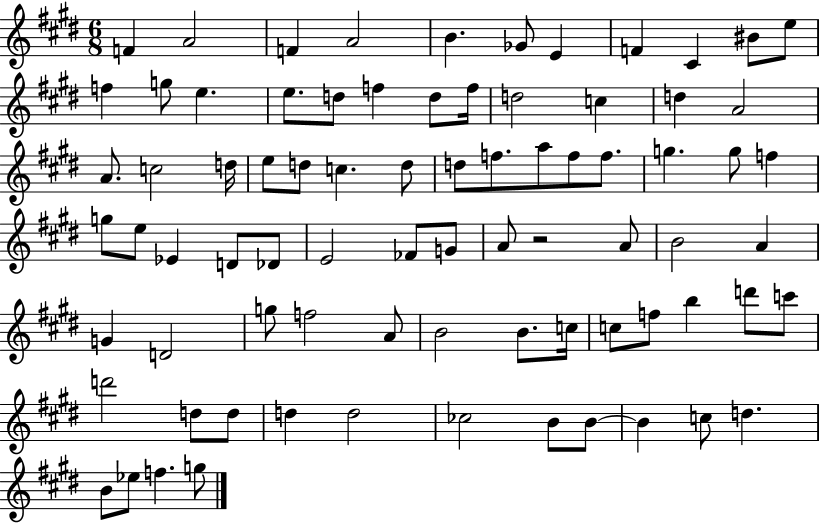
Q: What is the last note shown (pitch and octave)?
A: G5